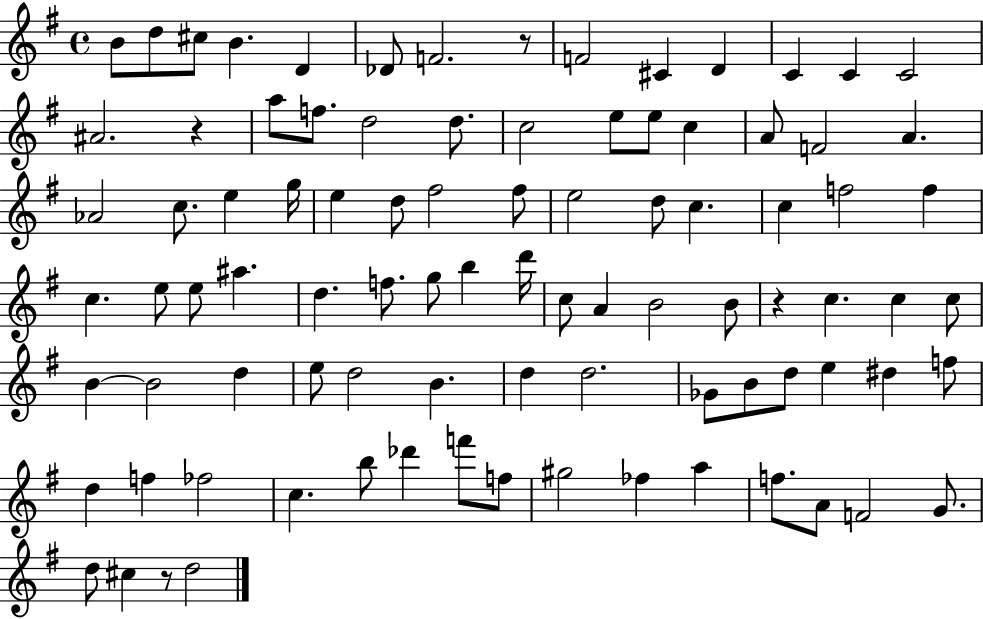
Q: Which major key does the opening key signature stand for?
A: G major